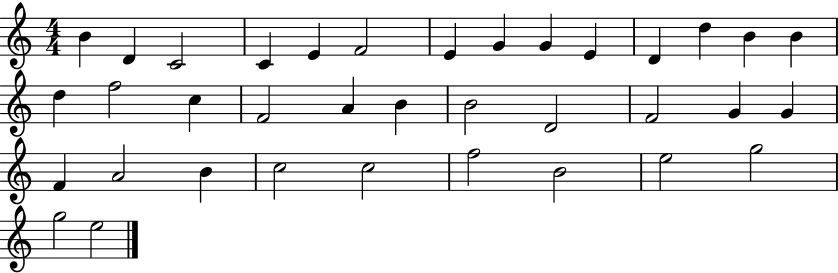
{
  \clef treble
  \numericTimeSignature
  \time 4/4
  \key c \major
  b'4 d'4 c'2 | c'4 e'4 f'2 | e'4 g'4 g'4 e'4 | d'4 d''4 b'4 b'4 | \break d''4 f''2 c''4 | f'2 a'4 b'4 | b'2 d'2 | f'2 g'4 g'4 | \break f'4 a'2 b'4 | c''2 c''2 | f''2 b'2 | e''2 g''2 | \break g''2 e''2 | \bar "|."
}